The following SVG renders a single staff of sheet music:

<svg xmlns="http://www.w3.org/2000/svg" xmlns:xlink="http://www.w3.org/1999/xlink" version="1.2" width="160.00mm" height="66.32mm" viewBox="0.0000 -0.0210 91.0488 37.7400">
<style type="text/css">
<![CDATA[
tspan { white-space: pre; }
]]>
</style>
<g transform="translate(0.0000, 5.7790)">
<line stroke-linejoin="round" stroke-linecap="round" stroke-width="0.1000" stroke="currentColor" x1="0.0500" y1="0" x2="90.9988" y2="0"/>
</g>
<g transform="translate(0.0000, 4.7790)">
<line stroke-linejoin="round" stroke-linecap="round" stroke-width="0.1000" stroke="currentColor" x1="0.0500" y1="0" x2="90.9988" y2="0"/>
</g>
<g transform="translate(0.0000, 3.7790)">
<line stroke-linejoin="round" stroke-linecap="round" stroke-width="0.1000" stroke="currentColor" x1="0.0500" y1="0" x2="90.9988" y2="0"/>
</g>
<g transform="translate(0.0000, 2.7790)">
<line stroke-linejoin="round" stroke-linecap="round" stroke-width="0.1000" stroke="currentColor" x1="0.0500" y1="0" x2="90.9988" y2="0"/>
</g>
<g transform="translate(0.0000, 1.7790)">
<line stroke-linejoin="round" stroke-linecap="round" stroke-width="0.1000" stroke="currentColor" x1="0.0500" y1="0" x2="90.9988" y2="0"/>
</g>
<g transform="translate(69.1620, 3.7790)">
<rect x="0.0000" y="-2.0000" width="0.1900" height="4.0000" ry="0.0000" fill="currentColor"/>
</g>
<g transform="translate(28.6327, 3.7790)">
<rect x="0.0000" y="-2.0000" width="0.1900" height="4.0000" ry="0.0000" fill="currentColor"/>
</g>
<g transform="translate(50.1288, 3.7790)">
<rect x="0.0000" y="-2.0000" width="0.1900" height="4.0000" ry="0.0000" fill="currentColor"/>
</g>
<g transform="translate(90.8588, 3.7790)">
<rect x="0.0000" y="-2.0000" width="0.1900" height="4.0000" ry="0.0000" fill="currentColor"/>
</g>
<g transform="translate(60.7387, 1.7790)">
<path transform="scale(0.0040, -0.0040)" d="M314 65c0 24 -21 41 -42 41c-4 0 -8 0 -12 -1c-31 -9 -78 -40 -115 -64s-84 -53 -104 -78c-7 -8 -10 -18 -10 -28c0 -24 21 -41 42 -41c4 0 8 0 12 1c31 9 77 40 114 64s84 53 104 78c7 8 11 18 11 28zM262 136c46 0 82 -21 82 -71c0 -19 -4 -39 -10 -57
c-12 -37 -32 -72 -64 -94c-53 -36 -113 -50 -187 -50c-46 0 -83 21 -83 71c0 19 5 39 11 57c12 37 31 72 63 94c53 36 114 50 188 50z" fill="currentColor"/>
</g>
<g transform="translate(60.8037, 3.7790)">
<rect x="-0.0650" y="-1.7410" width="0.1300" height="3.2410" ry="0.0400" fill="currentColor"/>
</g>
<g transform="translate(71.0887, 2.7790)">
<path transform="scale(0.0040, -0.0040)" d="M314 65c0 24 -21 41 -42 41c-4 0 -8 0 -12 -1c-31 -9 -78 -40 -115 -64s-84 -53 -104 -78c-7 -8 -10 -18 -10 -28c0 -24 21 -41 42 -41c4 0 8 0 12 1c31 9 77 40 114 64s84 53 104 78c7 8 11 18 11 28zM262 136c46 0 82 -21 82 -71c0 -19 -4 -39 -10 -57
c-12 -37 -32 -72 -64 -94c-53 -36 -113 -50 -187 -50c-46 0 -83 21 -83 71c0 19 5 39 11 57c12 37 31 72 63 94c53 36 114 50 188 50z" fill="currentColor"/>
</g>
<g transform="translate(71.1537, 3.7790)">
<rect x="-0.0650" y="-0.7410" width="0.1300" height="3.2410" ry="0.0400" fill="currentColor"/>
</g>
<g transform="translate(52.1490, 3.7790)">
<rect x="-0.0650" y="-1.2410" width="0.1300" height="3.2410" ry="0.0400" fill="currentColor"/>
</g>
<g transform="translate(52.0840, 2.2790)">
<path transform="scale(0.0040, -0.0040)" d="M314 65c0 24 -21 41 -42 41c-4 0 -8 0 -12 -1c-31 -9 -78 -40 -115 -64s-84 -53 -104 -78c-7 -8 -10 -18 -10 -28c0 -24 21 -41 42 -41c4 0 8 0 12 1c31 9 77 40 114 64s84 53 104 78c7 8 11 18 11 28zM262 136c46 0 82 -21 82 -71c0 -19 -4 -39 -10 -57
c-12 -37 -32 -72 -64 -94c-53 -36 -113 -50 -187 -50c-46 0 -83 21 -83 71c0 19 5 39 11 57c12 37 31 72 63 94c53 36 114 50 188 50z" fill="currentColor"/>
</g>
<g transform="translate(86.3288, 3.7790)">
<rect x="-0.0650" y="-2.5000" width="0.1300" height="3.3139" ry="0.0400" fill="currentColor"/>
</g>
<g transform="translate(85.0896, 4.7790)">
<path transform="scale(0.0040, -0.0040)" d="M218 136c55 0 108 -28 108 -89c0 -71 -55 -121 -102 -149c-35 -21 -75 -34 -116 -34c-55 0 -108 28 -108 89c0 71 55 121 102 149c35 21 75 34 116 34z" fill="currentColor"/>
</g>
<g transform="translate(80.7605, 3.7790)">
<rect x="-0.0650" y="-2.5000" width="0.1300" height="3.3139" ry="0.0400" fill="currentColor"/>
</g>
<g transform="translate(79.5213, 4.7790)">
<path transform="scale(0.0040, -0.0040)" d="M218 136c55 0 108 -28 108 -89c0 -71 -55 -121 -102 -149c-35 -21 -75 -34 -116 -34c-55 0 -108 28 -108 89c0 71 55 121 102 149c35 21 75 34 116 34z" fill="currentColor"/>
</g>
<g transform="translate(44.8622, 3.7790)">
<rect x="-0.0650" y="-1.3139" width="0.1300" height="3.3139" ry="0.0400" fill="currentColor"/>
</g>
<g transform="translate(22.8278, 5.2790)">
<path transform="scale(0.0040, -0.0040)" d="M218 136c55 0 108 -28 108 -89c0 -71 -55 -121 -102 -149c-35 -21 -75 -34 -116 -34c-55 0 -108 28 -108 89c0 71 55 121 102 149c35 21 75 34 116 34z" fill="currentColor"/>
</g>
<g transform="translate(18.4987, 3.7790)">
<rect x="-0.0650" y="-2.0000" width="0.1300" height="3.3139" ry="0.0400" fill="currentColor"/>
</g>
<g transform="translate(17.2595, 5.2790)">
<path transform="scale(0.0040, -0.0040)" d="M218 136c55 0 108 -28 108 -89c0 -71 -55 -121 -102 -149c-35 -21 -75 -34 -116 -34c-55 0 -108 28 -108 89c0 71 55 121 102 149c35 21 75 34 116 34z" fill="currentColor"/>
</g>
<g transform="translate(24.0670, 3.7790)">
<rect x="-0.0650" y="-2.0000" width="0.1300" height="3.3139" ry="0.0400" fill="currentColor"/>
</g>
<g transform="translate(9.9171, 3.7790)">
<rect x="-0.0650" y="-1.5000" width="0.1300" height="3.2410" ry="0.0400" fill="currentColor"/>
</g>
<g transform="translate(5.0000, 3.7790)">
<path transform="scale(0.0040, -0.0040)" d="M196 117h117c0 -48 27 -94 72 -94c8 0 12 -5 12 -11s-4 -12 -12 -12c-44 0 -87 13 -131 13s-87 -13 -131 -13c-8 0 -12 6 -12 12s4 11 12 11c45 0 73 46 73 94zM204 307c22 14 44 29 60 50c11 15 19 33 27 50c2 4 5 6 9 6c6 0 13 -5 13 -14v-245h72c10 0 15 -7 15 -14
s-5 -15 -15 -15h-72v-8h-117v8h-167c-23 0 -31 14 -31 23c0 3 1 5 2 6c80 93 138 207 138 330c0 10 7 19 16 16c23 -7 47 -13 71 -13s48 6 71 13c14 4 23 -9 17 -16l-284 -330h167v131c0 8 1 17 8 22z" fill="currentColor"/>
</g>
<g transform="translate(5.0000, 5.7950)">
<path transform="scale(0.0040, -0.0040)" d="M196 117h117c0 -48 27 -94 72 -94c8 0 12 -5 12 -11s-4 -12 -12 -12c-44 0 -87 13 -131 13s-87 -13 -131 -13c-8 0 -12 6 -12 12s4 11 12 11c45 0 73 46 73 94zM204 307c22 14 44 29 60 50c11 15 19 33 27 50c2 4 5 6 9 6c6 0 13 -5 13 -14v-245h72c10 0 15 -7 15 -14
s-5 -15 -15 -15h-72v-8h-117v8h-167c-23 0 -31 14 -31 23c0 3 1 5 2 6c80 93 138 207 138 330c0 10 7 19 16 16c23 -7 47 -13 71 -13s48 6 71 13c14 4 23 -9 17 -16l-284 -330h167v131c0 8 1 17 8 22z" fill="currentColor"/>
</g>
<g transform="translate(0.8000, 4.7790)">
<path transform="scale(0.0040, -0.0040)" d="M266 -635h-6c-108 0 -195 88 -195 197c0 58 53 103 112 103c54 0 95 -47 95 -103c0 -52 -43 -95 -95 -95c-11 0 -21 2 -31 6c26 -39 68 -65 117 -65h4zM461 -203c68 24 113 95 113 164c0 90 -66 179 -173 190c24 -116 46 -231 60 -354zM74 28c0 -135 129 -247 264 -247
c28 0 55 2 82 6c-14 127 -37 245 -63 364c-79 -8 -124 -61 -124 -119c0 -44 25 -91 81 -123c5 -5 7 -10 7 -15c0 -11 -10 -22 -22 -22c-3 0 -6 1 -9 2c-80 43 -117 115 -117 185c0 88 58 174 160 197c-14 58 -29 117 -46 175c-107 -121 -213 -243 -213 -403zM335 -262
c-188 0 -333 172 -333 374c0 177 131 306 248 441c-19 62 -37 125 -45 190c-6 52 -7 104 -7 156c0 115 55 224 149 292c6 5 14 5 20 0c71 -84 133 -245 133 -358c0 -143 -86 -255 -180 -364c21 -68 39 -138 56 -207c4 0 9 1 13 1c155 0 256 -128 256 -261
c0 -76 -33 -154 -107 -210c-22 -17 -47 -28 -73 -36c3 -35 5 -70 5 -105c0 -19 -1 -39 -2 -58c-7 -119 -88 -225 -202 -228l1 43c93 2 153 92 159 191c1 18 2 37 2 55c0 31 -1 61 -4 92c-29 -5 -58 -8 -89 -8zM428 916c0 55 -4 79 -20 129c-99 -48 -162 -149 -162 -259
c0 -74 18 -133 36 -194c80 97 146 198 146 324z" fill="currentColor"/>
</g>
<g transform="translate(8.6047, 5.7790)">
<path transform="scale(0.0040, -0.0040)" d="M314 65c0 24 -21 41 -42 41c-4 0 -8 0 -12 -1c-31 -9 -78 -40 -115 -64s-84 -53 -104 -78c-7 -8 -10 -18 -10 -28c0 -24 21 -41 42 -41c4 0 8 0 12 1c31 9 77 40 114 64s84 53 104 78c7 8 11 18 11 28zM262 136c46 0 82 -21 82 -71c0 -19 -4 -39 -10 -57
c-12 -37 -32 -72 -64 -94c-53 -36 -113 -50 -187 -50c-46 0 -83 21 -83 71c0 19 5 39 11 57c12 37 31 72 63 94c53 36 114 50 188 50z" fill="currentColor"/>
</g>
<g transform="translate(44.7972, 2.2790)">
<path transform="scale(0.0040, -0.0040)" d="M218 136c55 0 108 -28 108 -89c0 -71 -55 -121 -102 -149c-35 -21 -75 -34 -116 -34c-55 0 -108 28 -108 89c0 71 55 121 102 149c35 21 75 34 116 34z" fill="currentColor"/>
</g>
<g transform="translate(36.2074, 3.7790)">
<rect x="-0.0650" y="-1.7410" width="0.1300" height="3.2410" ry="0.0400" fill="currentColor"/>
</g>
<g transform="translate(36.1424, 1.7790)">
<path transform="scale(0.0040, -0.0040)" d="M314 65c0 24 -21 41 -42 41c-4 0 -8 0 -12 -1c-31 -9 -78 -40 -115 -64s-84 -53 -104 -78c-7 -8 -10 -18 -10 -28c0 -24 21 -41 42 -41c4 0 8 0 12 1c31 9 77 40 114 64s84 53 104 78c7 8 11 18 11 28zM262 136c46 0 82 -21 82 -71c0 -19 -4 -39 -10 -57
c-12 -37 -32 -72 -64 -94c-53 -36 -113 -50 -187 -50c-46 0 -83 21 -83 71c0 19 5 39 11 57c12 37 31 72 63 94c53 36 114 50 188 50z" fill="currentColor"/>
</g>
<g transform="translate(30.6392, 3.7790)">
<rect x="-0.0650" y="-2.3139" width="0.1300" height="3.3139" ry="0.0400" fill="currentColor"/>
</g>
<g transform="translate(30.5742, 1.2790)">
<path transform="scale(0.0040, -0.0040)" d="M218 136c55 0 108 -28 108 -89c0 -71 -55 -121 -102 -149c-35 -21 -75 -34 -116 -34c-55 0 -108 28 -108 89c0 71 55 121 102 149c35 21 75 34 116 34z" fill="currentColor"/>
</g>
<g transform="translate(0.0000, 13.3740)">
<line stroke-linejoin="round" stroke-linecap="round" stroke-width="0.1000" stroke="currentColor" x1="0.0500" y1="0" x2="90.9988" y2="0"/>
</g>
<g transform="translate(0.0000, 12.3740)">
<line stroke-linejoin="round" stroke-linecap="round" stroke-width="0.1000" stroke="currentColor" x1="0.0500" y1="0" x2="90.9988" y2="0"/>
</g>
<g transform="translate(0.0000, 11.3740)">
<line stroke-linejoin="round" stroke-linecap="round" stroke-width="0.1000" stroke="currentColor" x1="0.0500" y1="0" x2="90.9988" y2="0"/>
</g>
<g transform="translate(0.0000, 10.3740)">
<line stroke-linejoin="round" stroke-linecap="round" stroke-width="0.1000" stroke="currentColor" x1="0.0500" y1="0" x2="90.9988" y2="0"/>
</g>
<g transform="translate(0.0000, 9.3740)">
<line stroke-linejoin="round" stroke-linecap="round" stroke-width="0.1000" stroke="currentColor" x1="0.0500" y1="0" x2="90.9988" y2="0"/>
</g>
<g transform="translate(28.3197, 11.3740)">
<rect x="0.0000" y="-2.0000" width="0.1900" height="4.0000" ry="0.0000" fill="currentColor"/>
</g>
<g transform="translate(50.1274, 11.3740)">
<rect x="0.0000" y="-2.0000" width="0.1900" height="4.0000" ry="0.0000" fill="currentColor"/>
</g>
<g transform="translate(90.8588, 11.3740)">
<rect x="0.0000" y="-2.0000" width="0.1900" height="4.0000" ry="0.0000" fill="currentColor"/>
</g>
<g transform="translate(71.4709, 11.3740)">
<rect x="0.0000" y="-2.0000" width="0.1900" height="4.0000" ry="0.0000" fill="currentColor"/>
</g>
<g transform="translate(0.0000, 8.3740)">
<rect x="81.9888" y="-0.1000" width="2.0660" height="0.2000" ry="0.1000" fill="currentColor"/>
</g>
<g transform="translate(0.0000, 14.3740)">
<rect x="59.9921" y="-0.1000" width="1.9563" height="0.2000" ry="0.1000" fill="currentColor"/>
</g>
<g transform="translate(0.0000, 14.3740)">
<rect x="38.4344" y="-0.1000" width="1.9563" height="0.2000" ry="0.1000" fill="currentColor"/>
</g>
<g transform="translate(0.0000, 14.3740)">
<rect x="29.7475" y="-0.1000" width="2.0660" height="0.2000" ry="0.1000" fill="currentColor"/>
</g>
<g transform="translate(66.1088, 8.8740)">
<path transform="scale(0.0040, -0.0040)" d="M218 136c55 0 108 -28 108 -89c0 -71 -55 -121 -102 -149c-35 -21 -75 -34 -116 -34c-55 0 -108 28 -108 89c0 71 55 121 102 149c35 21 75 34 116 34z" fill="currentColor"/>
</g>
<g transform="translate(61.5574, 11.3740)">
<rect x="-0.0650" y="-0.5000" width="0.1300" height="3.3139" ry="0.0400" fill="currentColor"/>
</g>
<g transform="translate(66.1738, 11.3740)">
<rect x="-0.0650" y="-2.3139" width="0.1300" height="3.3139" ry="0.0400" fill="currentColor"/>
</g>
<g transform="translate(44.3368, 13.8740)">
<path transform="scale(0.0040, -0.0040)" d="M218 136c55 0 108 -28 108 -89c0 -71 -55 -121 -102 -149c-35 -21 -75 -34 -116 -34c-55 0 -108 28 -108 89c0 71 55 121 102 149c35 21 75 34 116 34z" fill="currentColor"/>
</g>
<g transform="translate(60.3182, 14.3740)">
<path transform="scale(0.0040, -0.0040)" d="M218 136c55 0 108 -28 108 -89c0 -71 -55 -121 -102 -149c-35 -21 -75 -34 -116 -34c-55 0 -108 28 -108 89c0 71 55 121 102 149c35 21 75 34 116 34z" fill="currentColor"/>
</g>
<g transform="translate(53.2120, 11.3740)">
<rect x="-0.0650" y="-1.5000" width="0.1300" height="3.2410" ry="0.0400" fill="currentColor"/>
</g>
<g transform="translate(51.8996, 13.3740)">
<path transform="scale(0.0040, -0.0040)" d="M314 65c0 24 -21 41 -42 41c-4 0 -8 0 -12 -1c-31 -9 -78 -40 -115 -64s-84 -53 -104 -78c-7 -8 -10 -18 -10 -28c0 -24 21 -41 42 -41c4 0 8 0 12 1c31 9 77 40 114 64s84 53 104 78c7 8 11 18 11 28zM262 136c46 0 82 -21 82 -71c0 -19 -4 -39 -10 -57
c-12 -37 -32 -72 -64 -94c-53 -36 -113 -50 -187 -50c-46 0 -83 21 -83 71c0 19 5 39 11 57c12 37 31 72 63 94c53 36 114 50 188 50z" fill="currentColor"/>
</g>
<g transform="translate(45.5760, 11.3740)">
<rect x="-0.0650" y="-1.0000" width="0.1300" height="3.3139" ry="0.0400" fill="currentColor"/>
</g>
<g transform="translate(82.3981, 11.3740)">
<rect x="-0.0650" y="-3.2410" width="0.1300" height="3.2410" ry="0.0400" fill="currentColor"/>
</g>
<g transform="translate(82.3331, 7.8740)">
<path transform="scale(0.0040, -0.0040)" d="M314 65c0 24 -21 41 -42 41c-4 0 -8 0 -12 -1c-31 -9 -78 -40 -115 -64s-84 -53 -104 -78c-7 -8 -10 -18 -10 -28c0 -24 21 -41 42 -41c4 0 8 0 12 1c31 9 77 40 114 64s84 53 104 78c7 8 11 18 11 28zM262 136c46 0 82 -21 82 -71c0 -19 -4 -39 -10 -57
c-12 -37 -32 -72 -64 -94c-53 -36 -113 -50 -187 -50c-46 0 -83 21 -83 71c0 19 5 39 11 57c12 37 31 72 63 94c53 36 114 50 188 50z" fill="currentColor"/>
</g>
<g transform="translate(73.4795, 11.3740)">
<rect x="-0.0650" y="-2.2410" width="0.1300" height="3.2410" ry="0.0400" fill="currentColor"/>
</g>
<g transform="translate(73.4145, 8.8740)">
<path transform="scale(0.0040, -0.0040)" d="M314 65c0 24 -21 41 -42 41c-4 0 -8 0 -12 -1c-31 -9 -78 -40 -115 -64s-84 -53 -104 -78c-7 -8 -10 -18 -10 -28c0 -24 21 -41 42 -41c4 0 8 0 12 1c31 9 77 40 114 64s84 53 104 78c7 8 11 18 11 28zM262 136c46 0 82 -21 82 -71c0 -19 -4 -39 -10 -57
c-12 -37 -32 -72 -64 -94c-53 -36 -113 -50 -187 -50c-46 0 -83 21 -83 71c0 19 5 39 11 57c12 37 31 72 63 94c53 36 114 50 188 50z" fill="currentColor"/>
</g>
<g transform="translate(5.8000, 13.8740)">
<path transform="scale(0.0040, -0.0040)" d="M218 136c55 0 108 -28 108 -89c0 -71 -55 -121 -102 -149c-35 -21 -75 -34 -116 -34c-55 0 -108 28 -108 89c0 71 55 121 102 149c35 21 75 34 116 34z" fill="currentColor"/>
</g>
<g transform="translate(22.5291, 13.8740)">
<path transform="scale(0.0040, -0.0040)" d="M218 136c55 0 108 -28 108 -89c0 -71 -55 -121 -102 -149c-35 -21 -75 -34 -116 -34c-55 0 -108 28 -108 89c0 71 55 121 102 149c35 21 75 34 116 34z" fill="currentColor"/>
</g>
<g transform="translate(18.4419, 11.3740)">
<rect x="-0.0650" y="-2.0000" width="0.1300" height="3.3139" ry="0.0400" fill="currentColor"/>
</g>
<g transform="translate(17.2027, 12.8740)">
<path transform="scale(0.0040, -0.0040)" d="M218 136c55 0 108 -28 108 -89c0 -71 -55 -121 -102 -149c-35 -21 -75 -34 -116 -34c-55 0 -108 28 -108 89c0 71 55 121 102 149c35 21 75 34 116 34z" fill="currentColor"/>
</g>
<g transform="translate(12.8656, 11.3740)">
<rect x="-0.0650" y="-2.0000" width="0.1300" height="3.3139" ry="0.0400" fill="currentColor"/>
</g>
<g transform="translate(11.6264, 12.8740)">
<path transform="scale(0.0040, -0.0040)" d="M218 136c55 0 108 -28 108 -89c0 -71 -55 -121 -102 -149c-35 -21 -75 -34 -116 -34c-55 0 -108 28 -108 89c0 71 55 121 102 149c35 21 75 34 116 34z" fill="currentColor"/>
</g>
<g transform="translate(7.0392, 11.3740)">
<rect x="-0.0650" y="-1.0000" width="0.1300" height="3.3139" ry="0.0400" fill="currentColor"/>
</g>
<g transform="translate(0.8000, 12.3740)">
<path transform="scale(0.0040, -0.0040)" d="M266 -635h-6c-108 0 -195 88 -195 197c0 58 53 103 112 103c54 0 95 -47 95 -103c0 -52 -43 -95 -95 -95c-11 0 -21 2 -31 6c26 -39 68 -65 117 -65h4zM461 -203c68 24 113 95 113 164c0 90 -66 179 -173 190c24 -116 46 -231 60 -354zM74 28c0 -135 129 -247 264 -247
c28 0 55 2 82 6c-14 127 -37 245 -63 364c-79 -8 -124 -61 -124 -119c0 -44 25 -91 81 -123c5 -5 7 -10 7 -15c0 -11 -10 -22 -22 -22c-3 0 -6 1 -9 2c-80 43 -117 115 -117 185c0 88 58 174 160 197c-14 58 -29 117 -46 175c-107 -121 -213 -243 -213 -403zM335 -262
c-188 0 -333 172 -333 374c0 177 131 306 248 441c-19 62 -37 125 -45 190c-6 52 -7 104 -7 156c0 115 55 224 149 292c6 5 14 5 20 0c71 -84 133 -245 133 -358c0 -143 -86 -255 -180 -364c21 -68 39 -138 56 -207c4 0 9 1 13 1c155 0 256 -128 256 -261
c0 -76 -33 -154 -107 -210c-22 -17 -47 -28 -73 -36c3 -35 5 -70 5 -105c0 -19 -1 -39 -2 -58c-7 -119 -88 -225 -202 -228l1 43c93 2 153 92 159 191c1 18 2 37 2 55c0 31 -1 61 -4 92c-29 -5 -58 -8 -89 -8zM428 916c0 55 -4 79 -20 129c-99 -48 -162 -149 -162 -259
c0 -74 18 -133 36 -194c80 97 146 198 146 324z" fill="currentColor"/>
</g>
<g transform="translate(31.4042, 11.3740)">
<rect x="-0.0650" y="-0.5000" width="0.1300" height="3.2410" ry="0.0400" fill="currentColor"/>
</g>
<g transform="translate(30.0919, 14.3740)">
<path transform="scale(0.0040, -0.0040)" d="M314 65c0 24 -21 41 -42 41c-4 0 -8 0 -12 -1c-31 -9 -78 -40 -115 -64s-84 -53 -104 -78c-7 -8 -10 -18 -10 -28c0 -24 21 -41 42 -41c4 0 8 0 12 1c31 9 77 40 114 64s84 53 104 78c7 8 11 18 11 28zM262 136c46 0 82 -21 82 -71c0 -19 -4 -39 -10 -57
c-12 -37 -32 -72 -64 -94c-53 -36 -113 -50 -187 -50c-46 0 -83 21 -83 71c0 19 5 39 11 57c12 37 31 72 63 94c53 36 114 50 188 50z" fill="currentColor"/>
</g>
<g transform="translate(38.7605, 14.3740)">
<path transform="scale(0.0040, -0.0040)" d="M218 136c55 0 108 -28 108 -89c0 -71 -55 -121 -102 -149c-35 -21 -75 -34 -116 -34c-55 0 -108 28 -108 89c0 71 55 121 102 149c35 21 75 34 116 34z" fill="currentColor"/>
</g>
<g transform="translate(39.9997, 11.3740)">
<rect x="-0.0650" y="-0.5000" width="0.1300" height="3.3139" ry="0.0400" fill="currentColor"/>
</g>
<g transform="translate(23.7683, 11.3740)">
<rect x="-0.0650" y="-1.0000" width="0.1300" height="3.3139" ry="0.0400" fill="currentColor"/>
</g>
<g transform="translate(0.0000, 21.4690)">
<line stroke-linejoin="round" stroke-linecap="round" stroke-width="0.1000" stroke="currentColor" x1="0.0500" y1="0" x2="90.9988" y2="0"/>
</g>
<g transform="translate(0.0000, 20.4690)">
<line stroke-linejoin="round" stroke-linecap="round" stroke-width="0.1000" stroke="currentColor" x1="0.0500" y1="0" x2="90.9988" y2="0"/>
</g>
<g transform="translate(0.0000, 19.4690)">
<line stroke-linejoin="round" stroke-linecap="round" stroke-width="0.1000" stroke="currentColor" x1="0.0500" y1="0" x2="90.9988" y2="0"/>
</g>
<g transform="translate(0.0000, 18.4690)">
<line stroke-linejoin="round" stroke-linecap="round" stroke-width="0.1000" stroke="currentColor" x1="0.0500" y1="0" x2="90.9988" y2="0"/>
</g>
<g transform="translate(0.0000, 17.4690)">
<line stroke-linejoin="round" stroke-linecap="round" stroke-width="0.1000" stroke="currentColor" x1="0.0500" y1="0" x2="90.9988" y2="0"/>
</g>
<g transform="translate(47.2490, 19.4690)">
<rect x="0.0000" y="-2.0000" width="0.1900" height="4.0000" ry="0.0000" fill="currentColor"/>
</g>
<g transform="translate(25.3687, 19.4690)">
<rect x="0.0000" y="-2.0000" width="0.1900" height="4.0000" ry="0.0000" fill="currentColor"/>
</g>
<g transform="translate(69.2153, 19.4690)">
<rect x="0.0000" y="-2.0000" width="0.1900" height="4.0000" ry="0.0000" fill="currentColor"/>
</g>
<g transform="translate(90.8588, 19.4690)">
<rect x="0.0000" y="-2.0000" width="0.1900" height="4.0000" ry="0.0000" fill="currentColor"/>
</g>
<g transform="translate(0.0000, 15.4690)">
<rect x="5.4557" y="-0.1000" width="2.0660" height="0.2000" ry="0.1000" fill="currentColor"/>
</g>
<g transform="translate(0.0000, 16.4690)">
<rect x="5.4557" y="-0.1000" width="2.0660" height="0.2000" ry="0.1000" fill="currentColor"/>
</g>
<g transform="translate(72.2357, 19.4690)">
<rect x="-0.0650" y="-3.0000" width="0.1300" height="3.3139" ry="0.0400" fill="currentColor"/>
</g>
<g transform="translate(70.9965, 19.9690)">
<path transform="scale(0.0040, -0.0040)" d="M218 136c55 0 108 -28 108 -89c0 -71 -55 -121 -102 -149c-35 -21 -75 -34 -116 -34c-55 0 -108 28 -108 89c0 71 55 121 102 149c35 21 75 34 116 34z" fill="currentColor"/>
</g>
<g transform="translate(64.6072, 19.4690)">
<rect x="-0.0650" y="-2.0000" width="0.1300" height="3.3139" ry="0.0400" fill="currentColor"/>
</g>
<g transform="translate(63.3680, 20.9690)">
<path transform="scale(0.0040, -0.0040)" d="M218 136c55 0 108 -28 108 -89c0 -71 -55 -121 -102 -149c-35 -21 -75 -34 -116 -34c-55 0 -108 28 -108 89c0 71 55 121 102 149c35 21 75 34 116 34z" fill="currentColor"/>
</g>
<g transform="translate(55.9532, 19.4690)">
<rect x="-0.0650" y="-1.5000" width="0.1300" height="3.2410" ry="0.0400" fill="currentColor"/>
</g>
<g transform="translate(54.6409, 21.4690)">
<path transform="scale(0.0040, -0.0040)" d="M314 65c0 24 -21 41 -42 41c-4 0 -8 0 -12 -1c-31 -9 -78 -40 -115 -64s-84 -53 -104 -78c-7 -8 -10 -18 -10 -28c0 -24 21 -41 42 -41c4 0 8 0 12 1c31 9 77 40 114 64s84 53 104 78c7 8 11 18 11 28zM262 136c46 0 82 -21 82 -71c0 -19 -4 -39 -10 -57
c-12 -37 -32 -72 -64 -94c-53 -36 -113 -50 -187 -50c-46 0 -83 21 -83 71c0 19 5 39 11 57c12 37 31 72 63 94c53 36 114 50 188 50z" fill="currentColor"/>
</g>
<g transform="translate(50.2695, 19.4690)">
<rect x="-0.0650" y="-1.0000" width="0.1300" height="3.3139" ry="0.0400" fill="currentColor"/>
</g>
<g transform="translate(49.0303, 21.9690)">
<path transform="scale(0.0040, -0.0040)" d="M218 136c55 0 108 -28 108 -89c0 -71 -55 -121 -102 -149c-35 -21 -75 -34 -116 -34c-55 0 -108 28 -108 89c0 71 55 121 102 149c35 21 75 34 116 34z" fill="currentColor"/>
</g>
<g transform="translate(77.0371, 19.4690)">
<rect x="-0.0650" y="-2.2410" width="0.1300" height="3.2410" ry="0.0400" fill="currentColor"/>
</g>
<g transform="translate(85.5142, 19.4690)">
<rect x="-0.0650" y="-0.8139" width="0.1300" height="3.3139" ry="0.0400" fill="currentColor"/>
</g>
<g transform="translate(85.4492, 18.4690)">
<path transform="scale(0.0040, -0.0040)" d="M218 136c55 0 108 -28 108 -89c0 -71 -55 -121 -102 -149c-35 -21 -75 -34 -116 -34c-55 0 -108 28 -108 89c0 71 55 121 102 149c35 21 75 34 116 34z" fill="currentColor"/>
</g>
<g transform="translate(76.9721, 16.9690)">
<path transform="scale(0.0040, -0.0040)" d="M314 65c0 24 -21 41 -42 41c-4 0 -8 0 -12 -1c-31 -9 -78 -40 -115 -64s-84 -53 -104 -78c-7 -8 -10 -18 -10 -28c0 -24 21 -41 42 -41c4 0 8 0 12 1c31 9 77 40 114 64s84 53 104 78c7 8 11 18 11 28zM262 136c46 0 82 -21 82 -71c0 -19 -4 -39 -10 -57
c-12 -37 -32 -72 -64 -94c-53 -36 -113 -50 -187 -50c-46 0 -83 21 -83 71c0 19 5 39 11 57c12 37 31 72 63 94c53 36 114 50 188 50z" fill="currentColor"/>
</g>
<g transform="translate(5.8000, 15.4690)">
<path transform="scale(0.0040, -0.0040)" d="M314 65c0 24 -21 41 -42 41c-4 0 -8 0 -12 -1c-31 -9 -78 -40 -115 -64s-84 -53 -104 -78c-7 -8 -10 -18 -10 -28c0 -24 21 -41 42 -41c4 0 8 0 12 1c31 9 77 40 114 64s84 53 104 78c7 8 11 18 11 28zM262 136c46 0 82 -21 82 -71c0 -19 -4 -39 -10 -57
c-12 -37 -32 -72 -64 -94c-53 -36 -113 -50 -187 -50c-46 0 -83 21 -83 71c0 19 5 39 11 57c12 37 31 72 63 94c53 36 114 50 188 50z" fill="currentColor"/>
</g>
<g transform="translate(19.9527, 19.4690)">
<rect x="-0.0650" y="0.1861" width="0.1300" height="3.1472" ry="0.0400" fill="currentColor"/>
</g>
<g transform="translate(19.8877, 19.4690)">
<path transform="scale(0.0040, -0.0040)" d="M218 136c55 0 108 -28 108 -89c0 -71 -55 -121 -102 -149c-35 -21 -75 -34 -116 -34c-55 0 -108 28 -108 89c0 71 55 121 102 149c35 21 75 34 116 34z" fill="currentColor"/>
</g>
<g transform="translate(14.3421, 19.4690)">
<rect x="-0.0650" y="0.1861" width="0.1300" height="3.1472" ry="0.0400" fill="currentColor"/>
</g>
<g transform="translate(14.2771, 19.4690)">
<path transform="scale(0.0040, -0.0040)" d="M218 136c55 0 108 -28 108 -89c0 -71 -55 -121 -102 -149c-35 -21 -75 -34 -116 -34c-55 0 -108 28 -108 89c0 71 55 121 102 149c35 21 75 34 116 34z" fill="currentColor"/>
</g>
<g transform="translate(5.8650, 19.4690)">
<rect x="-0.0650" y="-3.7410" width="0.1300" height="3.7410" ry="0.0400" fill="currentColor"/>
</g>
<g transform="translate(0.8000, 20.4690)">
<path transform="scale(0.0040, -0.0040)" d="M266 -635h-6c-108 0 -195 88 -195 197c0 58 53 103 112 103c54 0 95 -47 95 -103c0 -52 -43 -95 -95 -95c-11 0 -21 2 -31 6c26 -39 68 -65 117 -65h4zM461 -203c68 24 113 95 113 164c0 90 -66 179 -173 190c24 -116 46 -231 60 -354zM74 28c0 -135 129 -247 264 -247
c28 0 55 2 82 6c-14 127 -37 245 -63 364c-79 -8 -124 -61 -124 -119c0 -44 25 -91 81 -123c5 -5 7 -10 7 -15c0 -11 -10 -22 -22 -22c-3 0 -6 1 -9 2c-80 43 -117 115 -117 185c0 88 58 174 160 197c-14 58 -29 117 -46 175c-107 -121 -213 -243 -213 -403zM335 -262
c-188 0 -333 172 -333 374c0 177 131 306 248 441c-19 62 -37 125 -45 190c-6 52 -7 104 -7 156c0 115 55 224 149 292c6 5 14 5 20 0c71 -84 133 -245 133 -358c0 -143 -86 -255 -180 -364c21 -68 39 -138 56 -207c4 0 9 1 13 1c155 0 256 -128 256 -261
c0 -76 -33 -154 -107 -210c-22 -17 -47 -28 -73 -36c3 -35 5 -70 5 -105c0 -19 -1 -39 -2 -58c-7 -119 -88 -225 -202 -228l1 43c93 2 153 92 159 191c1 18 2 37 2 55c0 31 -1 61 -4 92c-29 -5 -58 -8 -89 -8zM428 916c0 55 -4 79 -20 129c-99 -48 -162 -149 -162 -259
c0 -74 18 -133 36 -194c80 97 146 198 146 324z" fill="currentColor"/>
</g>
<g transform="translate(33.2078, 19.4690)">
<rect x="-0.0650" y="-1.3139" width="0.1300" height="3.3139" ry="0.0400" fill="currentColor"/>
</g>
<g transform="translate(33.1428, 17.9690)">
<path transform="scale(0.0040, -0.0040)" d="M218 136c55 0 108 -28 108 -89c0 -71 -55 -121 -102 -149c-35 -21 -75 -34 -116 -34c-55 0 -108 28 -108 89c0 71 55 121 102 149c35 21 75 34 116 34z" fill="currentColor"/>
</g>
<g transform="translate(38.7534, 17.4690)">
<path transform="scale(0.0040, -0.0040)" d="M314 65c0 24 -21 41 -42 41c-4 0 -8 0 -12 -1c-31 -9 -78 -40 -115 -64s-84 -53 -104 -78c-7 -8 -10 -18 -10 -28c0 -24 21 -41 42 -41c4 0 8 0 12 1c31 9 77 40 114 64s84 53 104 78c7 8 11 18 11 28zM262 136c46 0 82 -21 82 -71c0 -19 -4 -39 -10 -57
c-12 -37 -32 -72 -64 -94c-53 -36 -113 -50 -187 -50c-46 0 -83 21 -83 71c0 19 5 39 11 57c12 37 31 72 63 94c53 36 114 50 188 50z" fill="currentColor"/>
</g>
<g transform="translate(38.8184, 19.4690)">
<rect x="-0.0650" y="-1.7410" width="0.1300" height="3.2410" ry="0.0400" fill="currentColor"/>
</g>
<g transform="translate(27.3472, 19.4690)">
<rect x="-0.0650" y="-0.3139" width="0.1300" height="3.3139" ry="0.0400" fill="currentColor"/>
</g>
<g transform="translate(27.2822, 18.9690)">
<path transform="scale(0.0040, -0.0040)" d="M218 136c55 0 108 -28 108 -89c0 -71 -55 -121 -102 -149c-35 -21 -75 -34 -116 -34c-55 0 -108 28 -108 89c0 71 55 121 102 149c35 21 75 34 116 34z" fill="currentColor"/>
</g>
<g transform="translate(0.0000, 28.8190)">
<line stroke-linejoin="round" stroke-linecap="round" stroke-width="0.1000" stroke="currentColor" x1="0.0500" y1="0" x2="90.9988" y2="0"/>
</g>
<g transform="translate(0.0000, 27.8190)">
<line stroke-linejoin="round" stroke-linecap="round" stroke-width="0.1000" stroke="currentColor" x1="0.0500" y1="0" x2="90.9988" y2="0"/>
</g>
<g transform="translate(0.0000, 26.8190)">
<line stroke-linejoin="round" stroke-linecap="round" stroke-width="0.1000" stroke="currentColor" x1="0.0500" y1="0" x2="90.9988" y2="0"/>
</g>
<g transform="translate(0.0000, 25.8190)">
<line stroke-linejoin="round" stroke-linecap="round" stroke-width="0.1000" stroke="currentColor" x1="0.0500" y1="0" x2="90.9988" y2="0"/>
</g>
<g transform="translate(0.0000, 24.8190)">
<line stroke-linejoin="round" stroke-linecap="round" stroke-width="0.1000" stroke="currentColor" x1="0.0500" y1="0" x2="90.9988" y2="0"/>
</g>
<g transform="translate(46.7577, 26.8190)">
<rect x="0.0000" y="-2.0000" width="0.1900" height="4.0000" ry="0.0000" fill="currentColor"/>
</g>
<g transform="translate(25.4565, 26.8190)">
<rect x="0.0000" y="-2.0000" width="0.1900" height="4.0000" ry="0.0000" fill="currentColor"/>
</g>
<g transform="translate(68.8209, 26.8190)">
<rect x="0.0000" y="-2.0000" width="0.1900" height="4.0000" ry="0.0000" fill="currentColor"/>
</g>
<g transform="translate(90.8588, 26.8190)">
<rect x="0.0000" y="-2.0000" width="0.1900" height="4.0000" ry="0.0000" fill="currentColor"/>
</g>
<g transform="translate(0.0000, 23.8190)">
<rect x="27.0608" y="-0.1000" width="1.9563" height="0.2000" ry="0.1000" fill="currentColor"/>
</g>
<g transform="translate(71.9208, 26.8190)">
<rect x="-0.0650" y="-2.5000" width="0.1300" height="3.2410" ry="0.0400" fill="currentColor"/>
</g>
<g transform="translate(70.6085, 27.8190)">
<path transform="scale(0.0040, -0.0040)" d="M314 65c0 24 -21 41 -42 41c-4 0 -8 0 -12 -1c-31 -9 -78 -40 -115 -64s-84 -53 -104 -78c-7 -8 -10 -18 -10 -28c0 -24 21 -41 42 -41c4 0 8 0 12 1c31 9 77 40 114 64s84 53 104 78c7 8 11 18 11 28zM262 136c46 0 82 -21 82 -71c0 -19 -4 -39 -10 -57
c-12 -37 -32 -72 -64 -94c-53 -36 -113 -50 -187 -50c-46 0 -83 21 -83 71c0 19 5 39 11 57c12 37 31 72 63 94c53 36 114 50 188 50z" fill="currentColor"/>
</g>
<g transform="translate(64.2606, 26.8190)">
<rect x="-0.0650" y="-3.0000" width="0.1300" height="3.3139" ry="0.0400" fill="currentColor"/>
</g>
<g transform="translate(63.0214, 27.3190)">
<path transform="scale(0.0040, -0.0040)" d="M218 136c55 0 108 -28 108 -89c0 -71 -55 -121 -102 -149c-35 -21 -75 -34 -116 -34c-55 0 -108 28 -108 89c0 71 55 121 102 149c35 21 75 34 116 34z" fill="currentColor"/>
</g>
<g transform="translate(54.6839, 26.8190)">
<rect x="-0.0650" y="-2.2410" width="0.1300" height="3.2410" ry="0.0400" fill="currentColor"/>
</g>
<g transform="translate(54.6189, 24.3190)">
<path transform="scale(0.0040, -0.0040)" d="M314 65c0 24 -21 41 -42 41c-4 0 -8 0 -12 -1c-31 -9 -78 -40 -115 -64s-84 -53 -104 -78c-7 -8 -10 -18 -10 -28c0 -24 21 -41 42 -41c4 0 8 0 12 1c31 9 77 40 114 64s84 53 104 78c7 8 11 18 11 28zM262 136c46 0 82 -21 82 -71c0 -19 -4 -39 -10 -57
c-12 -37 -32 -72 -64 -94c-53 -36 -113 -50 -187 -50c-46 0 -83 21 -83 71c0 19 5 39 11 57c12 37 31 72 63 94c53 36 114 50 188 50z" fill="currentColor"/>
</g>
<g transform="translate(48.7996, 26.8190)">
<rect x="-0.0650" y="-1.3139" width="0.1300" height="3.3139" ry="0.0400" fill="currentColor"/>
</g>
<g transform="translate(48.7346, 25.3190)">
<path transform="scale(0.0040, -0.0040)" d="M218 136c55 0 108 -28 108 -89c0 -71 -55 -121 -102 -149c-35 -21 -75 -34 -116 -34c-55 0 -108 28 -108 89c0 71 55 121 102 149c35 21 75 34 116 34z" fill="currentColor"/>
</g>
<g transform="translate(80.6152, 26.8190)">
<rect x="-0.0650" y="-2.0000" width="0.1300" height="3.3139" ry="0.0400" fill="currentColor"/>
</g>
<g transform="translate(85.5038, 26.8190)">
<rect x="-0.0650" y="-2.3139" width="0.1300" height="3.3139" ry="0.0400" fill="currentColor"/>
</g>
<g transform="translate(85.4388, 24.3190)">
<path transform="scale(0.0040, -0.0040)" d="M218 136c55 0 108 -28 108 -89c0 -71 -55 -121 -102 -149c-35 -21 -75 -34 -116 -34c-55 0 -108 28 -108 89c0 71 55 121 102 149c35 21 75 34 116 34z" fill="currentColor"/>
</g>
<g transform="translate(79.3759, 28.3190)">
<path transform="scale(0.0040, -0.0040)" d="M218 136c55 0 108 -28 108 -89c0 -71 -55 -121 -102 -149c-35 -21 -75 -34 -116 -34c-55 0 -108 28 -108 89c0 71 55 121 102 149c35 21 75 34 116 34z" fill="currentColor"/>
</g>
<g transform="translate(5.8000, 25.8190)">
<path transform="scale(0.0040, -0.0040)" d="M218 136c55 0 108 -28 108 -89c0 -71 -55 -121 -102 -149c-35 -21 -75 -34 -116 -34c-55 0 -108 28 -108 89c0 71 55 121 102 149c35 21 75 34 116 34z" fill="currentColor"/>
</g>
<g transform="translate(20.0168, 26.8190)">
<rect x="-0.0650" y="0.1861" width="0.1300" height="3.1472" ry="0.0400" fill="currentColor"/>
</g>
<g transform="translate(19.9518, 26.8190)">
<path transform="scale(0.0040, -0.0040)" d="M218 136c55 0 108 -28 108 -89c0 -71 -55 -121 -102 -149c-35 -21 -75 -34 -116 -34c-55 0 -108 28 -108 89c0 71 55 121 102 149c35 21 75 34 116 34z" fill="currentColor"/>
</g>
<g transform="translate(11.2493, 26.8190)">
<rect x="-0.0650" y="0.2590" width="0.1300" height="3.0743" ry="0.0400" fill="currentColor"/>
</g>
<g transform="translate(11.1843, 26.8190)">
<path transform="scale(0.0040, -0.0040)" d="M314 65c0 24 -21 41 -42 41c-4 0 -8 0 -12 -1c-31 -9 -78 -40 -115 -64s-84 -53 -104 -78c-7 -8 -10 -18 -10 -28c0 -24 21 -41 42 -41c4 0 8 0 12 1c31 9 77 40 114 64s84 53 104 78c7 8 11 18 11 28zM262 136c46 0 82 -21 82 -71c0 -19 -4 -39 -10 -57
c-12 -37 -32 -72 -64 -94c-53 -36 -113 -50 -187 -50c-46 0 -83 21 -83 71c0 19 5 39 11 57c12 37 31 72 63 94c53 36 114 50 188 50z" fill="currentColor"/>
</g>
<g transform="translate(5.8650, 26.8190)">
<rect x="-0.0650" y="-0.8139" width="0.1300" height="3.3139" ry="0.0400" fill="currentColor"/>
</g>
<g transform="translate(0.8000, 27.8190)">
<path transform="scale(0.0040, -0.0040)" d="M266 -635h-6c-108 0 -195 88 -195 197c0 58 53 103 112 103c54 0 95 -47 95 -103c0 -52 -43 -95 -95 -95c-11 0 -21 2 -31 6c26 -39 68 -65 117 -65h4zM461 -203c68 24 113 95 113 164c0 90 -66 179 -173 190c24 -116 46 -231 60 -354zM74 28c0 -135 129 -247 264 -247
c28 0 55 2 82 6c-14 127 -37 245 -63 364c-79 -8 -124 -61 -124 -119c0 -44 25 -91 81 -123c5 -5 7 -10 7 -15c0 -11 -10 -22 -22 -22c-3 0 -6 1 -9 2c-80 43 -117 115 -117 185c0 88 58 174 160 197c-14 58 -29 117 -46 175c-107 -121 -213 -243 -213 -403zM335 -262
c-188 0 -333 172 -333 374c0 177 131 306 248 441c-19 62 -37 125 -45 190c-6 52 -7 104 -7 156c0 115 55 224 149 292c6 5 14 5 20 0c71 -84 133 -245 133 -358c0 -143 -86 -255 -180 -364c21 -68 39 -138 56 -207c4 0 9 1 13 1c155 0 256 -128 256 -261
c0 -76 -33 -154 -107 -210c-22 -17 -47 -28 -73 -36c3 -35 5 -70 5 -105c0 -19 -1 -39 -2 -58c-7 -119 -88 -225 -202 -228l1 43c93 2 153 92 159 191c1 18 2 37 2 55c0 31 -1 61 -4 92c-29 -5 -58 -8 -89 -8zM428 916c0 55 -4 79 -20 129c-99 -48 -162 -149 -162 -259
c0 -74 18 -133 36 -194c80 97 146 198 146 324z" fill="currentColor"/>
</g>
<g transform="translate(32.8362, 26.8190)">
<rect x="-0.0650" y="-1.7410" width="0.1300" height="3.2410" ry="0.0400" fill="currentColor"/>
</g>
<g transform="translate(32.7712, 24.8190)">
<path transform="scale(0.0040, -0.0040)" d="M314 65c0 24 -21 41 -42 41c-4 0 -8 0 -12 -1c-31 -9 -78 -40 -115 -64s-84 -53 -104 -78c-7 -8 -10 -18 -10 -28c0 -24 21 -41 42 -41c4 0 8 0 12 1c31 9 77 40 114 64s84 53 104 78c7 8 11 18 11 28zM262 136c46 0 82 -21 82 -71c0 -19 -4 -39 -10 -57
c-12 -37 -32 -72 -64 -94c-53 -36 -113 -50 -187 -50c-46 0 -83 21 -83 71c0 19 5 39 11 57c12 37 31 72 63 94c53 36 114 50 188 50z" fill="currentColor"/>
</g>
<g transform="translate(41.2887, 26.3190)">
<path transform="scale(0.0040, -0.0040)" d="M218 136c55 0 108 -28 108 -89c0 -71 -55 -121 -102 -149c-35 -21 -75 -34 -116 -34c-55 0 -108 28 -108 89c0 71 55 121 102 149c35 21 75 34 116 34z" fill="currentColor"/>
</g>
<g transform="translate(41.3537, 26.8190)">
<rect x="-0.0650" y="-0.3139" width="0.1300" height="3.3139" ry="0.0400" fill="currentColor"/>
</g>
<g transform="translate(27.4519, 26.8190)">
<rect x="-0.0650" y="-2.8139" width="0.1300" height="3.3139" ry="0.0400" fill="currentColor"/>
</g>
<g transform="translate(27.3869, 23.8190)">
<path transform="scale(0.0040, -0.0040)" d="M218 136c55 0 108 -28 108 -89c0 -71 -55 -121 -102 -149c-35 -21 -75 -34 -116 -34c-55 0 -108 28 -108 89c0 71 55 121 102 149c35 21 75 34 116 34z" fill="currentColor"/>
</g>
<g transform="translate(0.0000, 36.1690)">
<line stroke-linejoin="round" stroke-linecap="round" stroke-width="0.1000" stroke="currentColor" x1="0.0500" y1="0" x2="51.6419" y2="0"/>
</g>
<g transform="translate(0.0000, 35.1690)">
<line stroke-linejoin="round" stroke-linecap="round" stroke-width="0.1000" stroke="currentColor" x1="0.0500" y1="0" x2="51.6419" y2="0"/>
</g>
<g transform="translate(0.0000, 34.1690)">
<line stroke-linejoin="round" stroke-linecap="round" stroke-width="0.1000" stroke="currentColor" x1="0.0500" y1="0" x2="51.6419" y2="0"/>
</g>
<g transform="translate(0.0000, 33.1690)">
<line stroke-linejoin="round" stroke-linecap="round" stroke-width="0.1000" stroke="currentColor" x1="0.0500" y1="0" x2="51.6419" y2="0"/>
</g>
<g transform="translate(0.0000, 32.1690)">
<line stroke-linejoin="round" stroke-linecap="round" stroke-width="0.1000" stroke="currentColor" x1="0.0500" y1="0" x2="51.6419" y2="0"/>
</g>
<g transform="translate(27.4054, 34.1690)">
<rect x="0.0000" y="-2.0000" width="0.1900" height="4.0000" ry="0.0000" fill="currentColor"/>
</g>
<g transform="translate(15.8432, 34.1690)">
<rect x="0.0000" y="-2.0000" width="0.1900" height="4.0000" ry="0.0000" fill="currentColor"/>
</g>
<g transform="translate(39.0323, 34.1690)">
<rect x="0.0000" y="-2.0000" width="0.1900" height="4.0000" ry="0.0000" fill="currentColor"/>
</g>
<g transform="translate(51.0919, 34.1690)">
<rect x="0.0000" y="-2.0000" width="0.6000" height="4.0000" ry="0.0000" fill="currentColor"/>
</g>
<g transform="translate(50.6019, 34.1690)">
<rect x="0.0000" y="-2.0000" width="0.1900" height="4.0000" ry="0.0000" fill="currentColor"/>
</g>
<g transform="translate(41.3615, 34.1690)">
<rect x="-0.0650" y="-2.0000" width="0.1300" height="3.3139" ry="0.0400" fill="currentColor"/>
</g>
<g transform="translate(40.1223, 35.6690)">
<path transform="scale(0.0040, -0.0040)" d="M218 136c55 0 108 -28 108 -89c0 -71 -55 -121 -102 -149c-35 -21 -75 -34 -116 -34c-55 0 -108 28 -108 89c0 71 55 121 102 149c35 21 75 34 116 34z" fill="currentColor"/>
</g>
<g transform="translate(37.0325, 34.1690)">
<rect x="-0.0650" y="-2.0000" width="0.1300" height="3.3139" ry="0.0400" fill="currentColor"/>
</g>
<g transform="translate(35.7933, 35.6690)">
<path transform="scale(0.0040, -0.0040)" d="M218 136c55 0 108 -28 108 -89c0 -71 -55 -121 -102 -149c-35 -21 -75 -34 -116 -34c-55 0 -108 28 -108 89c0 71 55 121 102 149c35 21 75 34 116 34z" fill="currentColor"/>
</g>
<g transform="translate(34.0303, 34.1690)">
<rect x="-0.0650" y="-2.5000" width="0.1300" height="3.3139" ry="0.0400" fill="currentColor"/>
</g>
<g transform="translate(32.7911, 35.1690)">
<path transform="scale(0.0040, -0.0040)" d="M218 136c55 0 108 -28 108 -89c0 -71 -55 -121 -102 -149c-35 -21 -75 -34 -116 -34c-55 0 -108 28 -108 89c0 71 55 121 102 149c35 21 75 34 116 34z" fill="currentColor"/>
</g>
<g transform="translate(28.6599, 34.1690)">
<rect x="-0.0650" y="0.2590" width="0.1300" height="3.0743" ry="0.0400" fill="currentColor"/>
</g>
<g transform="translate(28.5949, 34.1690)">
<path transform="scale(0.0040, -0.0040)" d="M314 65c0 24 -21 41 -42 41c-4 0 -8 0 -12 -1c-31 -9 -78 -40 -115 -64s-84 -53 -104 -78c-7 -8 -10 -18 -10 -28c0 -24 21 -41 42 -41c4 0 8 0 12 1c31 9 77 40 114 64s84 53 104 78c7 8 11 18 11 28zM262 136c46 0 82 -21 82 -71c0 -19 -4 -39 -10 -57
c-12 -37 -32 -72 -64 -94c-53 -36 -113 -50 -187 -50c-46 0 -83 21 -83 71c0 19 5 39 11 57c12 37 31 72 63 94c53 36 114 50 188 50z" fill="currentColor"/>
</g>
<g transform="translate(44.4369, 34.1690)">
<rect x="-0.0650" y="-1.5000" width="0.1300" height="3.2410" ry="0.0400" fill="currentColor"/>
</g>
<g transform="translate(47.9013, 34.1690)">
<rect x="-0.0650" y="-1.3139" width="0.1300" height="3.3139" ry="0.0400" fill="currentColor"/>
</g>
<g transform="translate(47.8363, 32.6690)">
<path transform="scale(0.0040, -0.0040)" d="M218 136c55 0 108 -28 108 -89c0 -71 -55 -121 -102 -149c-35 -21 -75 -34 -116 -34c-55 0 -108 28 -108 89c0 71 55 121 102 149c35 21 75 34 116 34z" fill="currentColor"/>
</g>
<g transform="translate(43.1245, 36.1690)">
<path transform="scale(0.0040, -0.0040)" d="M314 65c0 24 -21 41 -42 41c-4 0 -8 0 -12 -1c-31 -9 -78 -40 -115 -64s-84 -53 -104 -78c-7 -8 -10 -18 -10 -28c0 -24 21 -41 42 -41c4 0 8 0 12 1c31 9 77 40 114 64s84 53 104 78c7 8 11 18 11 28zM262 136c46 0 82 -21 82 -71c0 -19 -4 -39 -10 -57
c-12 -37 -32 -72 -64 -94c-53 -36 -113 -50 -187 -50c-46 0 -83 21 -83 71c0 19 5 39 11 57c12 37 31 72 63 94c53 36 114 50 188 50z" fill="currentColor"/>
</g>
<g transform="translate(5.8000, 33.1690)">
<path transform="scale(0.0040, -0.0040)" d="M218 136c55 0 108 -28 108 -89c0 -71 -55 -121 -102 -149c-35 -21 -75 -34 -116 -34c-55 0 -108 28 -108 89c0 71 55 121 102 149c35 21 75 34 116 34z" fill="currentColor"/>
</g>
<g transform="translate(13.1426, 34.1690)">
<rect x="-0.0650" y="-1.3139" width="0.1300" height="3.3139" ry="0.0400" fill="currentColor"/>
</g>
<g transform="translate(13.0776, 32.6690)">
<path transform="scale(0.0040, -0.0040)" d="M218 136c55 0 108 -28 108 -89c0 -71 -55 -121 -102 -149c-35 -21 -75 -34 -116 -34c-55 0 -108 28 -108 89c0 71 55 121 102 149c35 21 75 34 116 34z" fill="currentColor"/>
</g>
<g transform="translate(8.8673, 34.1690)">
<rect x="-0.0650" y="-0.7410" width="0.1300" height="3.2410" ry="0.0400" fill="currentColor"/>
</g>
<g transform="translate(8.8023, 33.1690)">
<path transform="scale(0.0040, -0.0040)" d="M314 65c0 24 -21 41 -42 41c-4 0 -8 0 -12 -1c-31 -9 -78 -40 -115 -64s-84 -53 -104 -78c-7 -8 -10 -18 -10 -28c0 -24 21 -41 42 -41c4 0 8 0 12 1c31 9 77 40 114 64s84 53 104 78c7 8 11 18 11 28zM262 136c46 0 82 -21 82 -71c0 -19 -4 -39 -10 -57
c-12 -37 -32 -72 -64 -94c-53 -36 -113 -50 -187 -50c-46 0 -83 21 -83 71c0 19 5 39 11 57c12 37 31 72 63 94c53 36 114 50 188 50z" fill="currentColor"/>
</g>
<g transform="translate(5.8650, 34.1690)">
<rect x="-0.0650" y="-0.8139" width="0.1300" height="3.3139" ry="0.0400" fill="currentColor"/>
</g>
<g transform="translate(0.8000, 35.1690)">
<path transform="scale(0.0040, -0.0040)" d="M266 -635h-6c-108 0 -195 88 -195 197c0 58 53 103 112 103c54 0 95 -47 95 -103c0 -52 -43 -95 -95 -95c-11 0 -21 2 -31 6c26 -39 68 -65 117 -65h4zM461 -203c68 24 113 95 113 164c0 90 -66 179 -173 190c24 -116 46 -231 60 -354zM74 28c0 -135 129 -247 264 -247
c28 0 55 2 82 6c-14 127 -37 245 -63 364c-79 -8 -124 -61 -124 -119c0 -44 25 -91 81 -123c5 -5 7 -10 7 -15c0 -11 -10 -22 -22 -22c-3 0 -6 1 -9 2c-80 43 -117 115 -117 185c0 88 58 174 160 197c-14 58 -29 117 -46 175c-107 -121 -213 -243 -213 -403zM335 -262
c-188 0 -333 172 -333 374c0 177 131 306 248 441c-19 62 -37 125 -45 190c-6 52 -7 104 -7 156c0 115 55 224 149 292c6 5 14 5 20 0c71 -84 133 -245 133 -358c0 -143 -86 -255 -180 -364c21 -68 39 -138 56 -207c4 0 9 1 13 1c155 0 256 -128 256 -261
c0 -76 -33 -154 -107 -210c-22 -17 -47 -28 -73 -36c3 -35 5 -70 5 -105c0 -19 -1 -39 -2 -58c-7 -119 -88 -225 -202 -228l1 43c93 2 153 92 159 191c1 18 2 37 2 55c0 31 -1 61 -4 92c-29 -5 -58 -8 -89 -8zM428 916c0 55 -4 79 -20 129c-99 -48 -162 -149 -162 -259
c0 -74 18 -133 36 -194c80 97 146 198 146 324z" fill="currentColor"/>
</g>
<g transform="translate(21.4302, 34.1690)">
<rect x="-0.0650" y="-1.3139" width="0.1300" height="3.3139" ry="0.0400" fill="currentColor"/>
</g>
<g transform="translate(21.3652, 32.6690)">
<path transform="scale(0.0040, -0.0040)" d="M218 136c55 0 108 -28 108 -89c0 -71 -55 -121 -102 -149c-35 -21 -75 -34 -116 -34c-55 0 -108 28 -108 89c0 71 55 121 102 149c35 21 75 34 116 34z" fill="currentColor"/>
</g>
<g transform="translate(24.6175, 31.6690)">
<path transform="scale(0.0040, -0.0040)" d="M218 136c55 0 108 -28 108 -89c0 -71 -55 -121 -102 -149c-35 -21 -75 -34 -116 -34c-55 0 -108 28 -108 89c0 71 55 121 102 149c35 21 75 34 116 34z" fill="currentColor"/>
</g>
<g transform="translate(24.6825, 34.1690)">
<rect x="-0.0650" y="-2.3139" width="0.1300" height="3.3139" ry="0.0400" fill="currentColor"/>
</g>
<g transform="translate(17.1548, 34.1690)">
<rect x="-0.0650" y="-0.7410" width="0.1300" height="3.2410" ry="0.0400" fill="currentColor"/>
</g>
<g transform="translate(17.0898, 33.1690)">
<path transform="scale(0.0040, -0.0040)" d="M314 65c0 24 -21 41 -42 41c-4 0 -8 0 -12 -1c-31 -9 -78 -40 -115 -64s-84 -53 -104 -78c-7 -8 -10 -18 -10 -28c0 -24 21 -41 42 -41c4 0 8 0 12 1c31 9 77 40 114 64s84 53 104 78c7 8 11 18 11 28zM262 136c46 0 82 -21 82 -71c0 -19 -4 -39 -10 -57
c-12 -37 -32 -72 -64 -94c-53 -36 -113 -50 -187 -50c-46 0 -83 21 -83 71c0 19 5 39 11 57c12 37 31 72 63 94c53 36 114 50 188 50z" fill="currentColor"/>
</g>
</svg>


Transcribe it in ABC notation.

X:1
T:
M:4/4
L:1/8
K:C
E4 F2 F2 | g2 f4 e2 | e4 f4 | d4 G2 G2 |
D2 F2 F2 D2 | C4 C2 D2 | E4 C2 g2 | g4 b4 |
c'4 B2 B2 | c2 e2 f4 | D2 E4 F2 | A2 g4 d2 |
d2 B4 B2 | a2 f4 c2 | e2 g4 A2 | G4 F2 g2 |
d2 d4 e2 | d4 e2 g2 | B4 G2 F2 | F2 E4 e2 |]